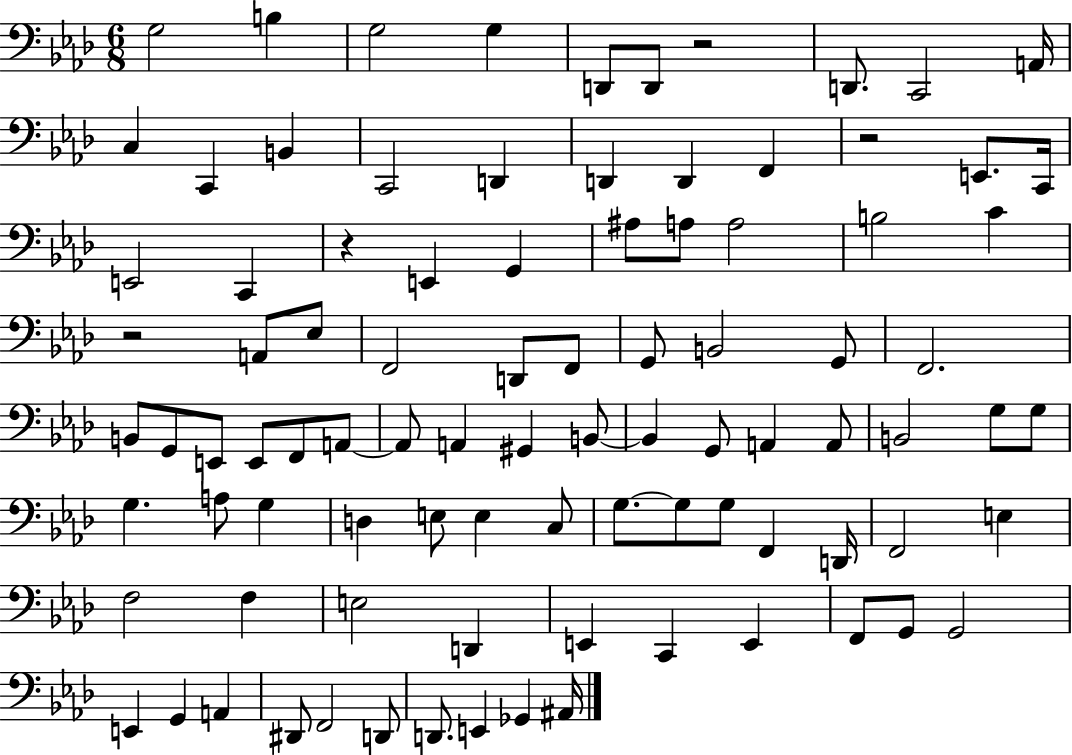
G3/h B3/q G3/h G3/q D2/e D2/e R/h D2/e. C2/h A2/s C3/q C2/q B2/q C2/h D2/q D2/q D2/q F2/q R/h E2/e. C2/s E2/h C2/q R/q E2/q G2/q A#3/e A3/e A3/h B3/h C4/q R/h A2/e Eb3/e F2/h D2/e F2/e G2/e B2/h G2/e F2/h. B2/e G2/e E2/e E2/e F2/e A2/e A2/e A2/q G#2/q B2/e B2/q G2/e A2/q A2/e B2/h G3/e G3/e G3/q. A3/e G3/q D3/q E3/e E3/q C3/e G3/e. G3/e G3/e F2/q D2/s F2/h E3/q F3/h F3/q E3/h D2/q E2/q C2/q E2/q F2/e G2/e G2/h E2/q G2/q A2/q D#2/e F2/h D2/e D2/e. E2/q Gb2/q A#2/s